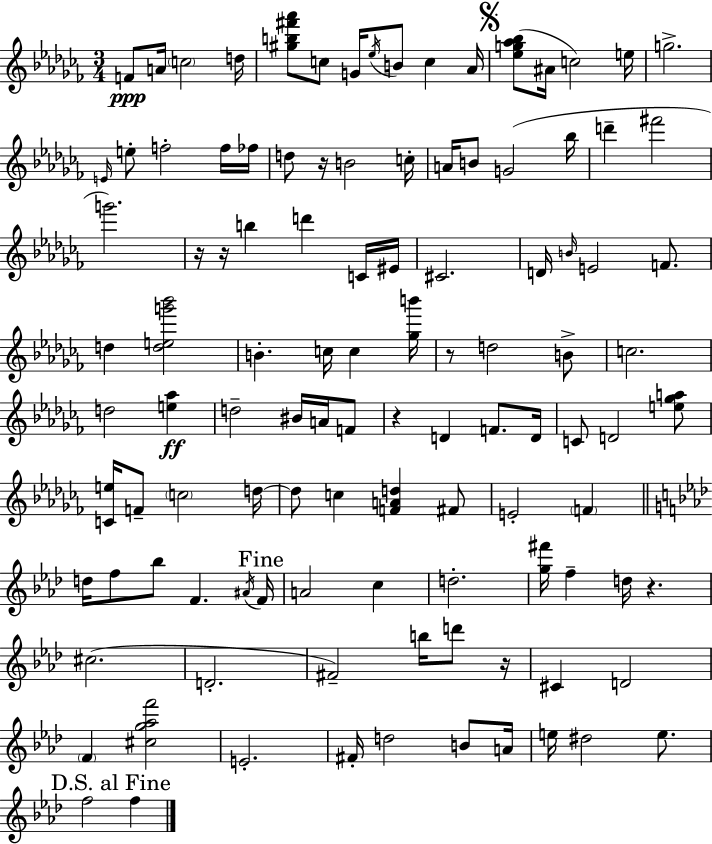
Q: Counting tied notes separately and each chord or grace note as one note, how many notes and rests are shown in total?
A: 109